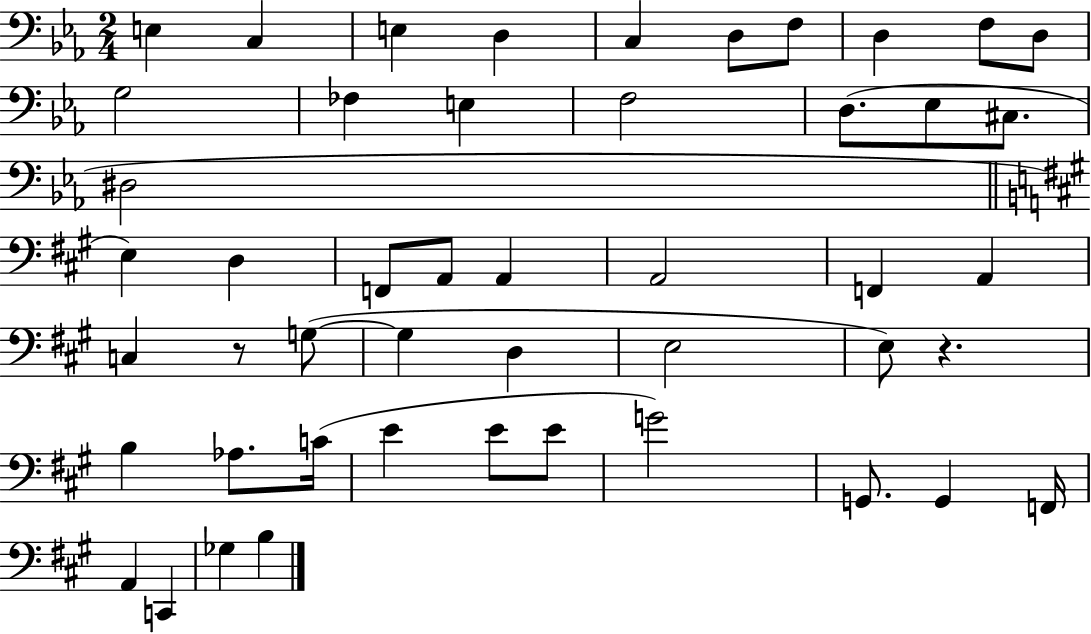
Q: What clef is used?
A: bass